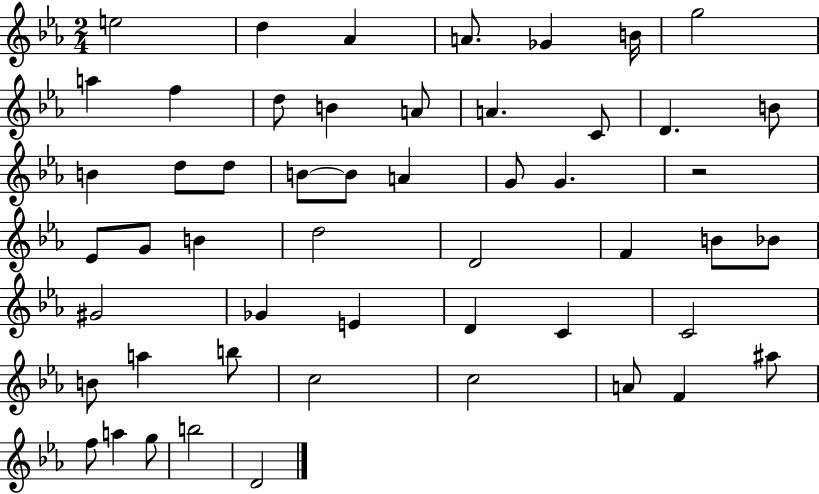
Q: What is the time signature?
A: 2/4